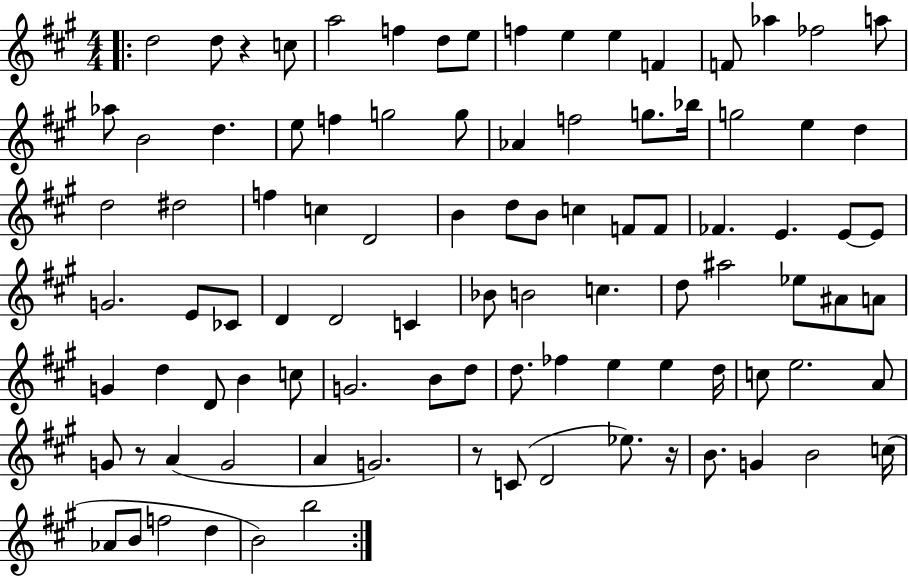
D5/h D5/e R/q C5/e A5/h F5/q D5/e E5/e F5/q E5/q E5/q F4/q F4/e Ab5/q Fb5/h A5/e Ab5/e B4/h D5/q. E5/e F5/q G5/h G5/e Ab4/q F5/h G5/e. Bb5/s G5/h E5/q D5/q D5/h D#5/h F5/q C5/q D4/h B4/q D5/e B4/e C5/q F4/e F4/e Fb4/q. E4/q. E4/e E4/e G4/h. E4/e Cb4/e D4/q D4/h C4/q Bb4/e B4/h C5/q. D5/e A#5/h Eb5/e A#4/e A4/e G4/q D5/q D4/e B4/q C5/e G4/h. B4/e D5/e D5/e. Fb5/q E5/q E5/q D5/s C5/e E5/h. A4/e G4/e R/e A4/q G4/h A4/q G4/h. R/e C4/e D4/h Eb5/e. R/s B4/e. G4/q B4/h C5/s Ab4/e B4/e F5/h D5/q B4/h B5/h